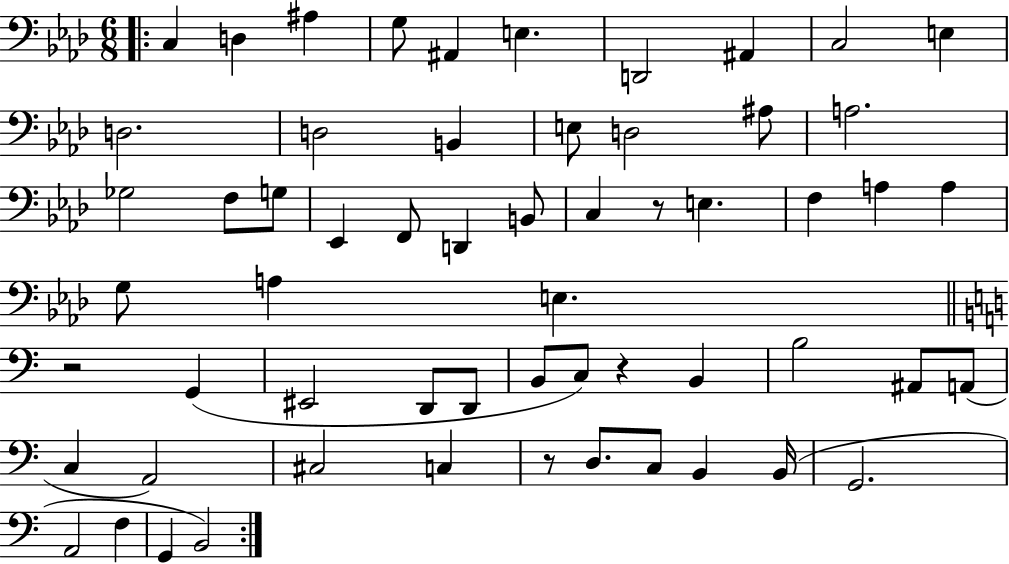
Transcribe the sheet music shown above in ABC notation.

X:1
T:
M:6/8
L:1/8
K:Ab clef=bass
|: C,2 =D,2 ^A,2 | G, ^A,,2 =E,3 | =D,,4 ^A,,2 | C,4 =E,2 |
=D,6 | =D,4 =B,,2 | =E, =D,4 ^A, | =A,6 |
_G,4 F, =G, | E,,2 F,, =D,,2 =B,, | C,2 z =E,3 | F,2 =A,2 =A,2 |
G, =A,2 =E,3 ||
K:C clef=bass
z4 (G,,2 | ^E,,4 D,, D,, | B,, C,) z2 B,,2 | B,4 ^A,, (=A,, |
C,2 A,,4) | ^C,4 =C,2 | z D,3/2 C, B,,2 (B,,/2 | G,,6 |
A,,4 F,2 | G,,2 B,,4) :|